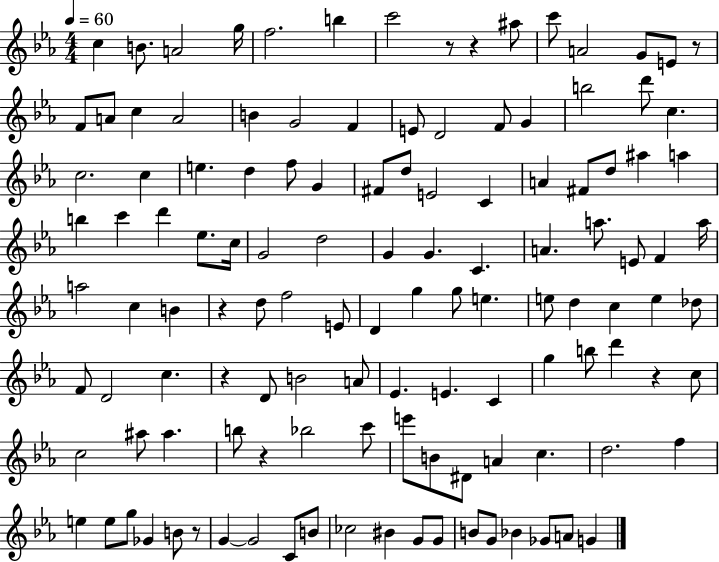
X:1
T:
M:4/4
L:1/8
Q:1/4=60
K:Eb
c2 =B3/2 =A4 g/2 | f6 =b2 | c'4 z z2 ^a | c' =A4 G =E z |
F =A c2 =A4 | =B2 G4 F2 | =E D4 F G2 | =b4 d' c3 |
c6 c2 | =e3 d2 f G2 | ^F d =E4 C2 | =A2 ^F d ^a2 =a2 |
=b2 c'2 d'2 e3/2 c/2 | G4 d4 | G2 G3 C3 | =A3 =a3/2 =E F2 =a/2 |
=a4 c2 =B2 | z2 d f4 =E | D2 g2 g =e3 | =e d2 c2 =e2 _d |
F D4 c3 | z2 D =B4 =A | E3 =E3 C2 | g2 =b d'2 z2 c |
c4 ^a ^a3 | =b z2 _b4 c' | =e' =B ^D =A2 c3 | d6 f2 |
=e2 =e g _G2 =B z | G2- G4 C =B | _c4 ^B2 G G | =B G _B2 _G =A =G2 |]